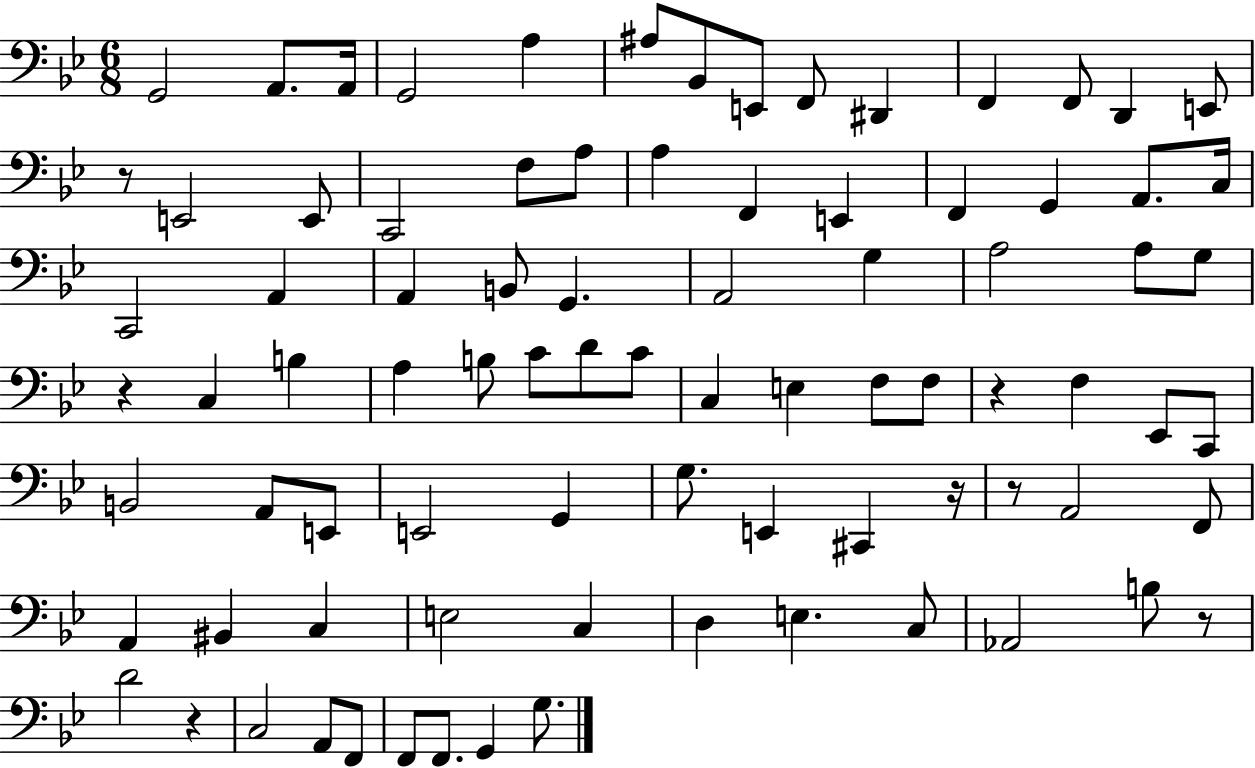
X:1
T:
M:6/8
L:1/8
K:Bb clef=bass
G,,4 A,,3/2 A,,/2 | G,,4 A,2 | ^A, B,, =E,, F,, ^D,,2 | F,,2 F,, D,,2 =E,, |
z =E,,4 =E,, | C,,4 F, A, | A,2 F,,2 =E,,2 | F,,2 G,,2 A,,3/2 C,/2 |
C,,4 A,,2 | A,,2 =B,, G,,3 | A,,4 G,2 | A,4 A, G, |
z2 C,2 =B,2 | A,2 =B, C D C | C,2 =E,2 F, F, | z2 F,2 E,, C,, |
=B,,4 A,, =E,, | =E,,4 G,,2 | G,3/2 =E,,2 ^C,,2 z/2 | z A,,4 F,, |
A,,2 ^B,,2 C,2 | =E,4 C,2 | D,2 =E,3 C, | _A,,4 =B, z |
D4 z2 | C,4 A,, F,, | F,, F,,3/2 G,,2 G,3/2 |]